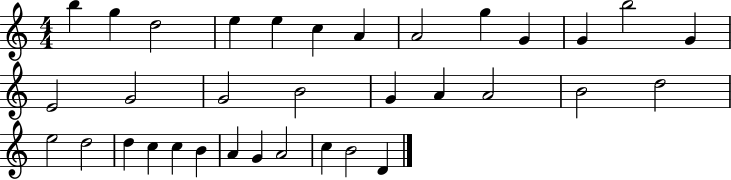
X:1
T:
M:4/4
L:1/8
K:C
b2 g2 d4 | e2 e2 c2 A2 | A4 g2 G2 | G2 b4 G2 |
E4 G4 | G4 B4 | G2 A2 A4 | B4 d4 |
e4 d4 | d2 c2 c2 B2 | A2 G2 A4 | c2 B4 D2 |]